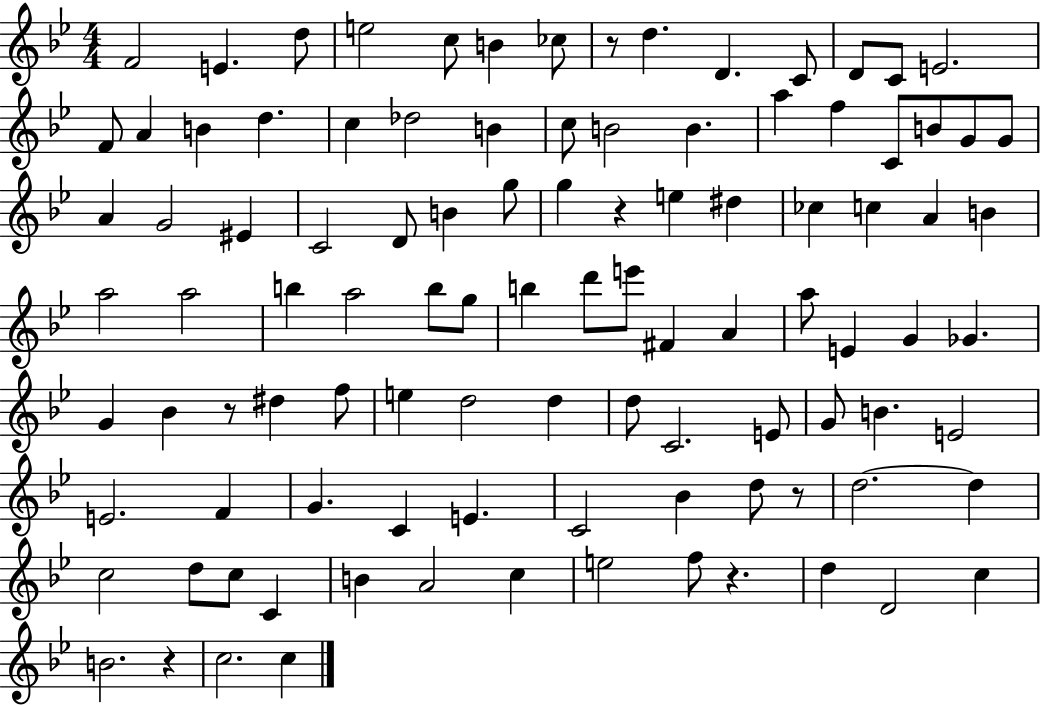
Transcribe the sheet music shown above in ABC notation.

X:1
T:
M:4/4
L:1/8
K:Bb
F4 =E3 d | =e4 c =B2 _c | z d3 D3 C | D C =E6 |
F A2 =B2 d3 | c2 _d4 =B2 | c =B4 =B3 | a2 f2 C =B G G |
A2 G4 ^E2 | C4 D =B2 g | g2 z2 =e2 ^d2 | _c2 =c2 A2 =B2 |
a4 a4 | =b2 a4 =b g | =b2 d' =e' ^F2 A2 | a =E2 G2 _G3 |
G2 B2 z ^d2 f | =e2 d4 d2 | d C6 =E | G =B3 =E4 |
=E6 F2 | G3 C2 =E3 | C4 B2 d z | d6- d2 |
c4 d c C2 | =B2 A4 c2 | =e4 f z3 | d2 D4 c2 |
=B6 z2 | c6 c2 |]